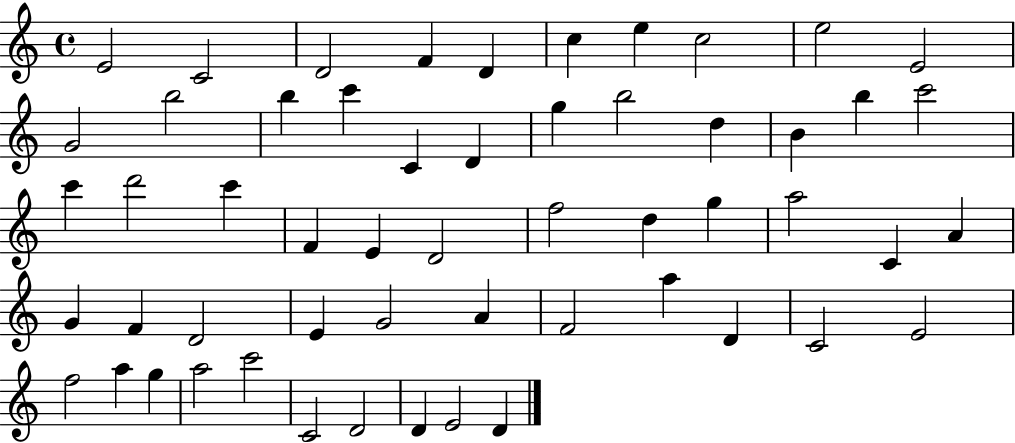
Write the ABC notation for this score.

X:1
T:
M:C
L:1/8
K:C
E4 C4 | D4 F2 D2 | c2 e2 c4 | e4 E4 |
G4 b4 | b2 c'2 C2 D2 | g2 b4 d2 | B2 b2 c'4 |
c'2 d'4 c'2 | F2 E2 D4 | f4 d2 g2 | a4 C2 A2 |
G2 F2 D4 | E2 G4 A2 | F4 a2 D2 | C4 E4 |
f4 a2 g2 | a4 c'4 | C4 D4 | D2 E4 D2 |]